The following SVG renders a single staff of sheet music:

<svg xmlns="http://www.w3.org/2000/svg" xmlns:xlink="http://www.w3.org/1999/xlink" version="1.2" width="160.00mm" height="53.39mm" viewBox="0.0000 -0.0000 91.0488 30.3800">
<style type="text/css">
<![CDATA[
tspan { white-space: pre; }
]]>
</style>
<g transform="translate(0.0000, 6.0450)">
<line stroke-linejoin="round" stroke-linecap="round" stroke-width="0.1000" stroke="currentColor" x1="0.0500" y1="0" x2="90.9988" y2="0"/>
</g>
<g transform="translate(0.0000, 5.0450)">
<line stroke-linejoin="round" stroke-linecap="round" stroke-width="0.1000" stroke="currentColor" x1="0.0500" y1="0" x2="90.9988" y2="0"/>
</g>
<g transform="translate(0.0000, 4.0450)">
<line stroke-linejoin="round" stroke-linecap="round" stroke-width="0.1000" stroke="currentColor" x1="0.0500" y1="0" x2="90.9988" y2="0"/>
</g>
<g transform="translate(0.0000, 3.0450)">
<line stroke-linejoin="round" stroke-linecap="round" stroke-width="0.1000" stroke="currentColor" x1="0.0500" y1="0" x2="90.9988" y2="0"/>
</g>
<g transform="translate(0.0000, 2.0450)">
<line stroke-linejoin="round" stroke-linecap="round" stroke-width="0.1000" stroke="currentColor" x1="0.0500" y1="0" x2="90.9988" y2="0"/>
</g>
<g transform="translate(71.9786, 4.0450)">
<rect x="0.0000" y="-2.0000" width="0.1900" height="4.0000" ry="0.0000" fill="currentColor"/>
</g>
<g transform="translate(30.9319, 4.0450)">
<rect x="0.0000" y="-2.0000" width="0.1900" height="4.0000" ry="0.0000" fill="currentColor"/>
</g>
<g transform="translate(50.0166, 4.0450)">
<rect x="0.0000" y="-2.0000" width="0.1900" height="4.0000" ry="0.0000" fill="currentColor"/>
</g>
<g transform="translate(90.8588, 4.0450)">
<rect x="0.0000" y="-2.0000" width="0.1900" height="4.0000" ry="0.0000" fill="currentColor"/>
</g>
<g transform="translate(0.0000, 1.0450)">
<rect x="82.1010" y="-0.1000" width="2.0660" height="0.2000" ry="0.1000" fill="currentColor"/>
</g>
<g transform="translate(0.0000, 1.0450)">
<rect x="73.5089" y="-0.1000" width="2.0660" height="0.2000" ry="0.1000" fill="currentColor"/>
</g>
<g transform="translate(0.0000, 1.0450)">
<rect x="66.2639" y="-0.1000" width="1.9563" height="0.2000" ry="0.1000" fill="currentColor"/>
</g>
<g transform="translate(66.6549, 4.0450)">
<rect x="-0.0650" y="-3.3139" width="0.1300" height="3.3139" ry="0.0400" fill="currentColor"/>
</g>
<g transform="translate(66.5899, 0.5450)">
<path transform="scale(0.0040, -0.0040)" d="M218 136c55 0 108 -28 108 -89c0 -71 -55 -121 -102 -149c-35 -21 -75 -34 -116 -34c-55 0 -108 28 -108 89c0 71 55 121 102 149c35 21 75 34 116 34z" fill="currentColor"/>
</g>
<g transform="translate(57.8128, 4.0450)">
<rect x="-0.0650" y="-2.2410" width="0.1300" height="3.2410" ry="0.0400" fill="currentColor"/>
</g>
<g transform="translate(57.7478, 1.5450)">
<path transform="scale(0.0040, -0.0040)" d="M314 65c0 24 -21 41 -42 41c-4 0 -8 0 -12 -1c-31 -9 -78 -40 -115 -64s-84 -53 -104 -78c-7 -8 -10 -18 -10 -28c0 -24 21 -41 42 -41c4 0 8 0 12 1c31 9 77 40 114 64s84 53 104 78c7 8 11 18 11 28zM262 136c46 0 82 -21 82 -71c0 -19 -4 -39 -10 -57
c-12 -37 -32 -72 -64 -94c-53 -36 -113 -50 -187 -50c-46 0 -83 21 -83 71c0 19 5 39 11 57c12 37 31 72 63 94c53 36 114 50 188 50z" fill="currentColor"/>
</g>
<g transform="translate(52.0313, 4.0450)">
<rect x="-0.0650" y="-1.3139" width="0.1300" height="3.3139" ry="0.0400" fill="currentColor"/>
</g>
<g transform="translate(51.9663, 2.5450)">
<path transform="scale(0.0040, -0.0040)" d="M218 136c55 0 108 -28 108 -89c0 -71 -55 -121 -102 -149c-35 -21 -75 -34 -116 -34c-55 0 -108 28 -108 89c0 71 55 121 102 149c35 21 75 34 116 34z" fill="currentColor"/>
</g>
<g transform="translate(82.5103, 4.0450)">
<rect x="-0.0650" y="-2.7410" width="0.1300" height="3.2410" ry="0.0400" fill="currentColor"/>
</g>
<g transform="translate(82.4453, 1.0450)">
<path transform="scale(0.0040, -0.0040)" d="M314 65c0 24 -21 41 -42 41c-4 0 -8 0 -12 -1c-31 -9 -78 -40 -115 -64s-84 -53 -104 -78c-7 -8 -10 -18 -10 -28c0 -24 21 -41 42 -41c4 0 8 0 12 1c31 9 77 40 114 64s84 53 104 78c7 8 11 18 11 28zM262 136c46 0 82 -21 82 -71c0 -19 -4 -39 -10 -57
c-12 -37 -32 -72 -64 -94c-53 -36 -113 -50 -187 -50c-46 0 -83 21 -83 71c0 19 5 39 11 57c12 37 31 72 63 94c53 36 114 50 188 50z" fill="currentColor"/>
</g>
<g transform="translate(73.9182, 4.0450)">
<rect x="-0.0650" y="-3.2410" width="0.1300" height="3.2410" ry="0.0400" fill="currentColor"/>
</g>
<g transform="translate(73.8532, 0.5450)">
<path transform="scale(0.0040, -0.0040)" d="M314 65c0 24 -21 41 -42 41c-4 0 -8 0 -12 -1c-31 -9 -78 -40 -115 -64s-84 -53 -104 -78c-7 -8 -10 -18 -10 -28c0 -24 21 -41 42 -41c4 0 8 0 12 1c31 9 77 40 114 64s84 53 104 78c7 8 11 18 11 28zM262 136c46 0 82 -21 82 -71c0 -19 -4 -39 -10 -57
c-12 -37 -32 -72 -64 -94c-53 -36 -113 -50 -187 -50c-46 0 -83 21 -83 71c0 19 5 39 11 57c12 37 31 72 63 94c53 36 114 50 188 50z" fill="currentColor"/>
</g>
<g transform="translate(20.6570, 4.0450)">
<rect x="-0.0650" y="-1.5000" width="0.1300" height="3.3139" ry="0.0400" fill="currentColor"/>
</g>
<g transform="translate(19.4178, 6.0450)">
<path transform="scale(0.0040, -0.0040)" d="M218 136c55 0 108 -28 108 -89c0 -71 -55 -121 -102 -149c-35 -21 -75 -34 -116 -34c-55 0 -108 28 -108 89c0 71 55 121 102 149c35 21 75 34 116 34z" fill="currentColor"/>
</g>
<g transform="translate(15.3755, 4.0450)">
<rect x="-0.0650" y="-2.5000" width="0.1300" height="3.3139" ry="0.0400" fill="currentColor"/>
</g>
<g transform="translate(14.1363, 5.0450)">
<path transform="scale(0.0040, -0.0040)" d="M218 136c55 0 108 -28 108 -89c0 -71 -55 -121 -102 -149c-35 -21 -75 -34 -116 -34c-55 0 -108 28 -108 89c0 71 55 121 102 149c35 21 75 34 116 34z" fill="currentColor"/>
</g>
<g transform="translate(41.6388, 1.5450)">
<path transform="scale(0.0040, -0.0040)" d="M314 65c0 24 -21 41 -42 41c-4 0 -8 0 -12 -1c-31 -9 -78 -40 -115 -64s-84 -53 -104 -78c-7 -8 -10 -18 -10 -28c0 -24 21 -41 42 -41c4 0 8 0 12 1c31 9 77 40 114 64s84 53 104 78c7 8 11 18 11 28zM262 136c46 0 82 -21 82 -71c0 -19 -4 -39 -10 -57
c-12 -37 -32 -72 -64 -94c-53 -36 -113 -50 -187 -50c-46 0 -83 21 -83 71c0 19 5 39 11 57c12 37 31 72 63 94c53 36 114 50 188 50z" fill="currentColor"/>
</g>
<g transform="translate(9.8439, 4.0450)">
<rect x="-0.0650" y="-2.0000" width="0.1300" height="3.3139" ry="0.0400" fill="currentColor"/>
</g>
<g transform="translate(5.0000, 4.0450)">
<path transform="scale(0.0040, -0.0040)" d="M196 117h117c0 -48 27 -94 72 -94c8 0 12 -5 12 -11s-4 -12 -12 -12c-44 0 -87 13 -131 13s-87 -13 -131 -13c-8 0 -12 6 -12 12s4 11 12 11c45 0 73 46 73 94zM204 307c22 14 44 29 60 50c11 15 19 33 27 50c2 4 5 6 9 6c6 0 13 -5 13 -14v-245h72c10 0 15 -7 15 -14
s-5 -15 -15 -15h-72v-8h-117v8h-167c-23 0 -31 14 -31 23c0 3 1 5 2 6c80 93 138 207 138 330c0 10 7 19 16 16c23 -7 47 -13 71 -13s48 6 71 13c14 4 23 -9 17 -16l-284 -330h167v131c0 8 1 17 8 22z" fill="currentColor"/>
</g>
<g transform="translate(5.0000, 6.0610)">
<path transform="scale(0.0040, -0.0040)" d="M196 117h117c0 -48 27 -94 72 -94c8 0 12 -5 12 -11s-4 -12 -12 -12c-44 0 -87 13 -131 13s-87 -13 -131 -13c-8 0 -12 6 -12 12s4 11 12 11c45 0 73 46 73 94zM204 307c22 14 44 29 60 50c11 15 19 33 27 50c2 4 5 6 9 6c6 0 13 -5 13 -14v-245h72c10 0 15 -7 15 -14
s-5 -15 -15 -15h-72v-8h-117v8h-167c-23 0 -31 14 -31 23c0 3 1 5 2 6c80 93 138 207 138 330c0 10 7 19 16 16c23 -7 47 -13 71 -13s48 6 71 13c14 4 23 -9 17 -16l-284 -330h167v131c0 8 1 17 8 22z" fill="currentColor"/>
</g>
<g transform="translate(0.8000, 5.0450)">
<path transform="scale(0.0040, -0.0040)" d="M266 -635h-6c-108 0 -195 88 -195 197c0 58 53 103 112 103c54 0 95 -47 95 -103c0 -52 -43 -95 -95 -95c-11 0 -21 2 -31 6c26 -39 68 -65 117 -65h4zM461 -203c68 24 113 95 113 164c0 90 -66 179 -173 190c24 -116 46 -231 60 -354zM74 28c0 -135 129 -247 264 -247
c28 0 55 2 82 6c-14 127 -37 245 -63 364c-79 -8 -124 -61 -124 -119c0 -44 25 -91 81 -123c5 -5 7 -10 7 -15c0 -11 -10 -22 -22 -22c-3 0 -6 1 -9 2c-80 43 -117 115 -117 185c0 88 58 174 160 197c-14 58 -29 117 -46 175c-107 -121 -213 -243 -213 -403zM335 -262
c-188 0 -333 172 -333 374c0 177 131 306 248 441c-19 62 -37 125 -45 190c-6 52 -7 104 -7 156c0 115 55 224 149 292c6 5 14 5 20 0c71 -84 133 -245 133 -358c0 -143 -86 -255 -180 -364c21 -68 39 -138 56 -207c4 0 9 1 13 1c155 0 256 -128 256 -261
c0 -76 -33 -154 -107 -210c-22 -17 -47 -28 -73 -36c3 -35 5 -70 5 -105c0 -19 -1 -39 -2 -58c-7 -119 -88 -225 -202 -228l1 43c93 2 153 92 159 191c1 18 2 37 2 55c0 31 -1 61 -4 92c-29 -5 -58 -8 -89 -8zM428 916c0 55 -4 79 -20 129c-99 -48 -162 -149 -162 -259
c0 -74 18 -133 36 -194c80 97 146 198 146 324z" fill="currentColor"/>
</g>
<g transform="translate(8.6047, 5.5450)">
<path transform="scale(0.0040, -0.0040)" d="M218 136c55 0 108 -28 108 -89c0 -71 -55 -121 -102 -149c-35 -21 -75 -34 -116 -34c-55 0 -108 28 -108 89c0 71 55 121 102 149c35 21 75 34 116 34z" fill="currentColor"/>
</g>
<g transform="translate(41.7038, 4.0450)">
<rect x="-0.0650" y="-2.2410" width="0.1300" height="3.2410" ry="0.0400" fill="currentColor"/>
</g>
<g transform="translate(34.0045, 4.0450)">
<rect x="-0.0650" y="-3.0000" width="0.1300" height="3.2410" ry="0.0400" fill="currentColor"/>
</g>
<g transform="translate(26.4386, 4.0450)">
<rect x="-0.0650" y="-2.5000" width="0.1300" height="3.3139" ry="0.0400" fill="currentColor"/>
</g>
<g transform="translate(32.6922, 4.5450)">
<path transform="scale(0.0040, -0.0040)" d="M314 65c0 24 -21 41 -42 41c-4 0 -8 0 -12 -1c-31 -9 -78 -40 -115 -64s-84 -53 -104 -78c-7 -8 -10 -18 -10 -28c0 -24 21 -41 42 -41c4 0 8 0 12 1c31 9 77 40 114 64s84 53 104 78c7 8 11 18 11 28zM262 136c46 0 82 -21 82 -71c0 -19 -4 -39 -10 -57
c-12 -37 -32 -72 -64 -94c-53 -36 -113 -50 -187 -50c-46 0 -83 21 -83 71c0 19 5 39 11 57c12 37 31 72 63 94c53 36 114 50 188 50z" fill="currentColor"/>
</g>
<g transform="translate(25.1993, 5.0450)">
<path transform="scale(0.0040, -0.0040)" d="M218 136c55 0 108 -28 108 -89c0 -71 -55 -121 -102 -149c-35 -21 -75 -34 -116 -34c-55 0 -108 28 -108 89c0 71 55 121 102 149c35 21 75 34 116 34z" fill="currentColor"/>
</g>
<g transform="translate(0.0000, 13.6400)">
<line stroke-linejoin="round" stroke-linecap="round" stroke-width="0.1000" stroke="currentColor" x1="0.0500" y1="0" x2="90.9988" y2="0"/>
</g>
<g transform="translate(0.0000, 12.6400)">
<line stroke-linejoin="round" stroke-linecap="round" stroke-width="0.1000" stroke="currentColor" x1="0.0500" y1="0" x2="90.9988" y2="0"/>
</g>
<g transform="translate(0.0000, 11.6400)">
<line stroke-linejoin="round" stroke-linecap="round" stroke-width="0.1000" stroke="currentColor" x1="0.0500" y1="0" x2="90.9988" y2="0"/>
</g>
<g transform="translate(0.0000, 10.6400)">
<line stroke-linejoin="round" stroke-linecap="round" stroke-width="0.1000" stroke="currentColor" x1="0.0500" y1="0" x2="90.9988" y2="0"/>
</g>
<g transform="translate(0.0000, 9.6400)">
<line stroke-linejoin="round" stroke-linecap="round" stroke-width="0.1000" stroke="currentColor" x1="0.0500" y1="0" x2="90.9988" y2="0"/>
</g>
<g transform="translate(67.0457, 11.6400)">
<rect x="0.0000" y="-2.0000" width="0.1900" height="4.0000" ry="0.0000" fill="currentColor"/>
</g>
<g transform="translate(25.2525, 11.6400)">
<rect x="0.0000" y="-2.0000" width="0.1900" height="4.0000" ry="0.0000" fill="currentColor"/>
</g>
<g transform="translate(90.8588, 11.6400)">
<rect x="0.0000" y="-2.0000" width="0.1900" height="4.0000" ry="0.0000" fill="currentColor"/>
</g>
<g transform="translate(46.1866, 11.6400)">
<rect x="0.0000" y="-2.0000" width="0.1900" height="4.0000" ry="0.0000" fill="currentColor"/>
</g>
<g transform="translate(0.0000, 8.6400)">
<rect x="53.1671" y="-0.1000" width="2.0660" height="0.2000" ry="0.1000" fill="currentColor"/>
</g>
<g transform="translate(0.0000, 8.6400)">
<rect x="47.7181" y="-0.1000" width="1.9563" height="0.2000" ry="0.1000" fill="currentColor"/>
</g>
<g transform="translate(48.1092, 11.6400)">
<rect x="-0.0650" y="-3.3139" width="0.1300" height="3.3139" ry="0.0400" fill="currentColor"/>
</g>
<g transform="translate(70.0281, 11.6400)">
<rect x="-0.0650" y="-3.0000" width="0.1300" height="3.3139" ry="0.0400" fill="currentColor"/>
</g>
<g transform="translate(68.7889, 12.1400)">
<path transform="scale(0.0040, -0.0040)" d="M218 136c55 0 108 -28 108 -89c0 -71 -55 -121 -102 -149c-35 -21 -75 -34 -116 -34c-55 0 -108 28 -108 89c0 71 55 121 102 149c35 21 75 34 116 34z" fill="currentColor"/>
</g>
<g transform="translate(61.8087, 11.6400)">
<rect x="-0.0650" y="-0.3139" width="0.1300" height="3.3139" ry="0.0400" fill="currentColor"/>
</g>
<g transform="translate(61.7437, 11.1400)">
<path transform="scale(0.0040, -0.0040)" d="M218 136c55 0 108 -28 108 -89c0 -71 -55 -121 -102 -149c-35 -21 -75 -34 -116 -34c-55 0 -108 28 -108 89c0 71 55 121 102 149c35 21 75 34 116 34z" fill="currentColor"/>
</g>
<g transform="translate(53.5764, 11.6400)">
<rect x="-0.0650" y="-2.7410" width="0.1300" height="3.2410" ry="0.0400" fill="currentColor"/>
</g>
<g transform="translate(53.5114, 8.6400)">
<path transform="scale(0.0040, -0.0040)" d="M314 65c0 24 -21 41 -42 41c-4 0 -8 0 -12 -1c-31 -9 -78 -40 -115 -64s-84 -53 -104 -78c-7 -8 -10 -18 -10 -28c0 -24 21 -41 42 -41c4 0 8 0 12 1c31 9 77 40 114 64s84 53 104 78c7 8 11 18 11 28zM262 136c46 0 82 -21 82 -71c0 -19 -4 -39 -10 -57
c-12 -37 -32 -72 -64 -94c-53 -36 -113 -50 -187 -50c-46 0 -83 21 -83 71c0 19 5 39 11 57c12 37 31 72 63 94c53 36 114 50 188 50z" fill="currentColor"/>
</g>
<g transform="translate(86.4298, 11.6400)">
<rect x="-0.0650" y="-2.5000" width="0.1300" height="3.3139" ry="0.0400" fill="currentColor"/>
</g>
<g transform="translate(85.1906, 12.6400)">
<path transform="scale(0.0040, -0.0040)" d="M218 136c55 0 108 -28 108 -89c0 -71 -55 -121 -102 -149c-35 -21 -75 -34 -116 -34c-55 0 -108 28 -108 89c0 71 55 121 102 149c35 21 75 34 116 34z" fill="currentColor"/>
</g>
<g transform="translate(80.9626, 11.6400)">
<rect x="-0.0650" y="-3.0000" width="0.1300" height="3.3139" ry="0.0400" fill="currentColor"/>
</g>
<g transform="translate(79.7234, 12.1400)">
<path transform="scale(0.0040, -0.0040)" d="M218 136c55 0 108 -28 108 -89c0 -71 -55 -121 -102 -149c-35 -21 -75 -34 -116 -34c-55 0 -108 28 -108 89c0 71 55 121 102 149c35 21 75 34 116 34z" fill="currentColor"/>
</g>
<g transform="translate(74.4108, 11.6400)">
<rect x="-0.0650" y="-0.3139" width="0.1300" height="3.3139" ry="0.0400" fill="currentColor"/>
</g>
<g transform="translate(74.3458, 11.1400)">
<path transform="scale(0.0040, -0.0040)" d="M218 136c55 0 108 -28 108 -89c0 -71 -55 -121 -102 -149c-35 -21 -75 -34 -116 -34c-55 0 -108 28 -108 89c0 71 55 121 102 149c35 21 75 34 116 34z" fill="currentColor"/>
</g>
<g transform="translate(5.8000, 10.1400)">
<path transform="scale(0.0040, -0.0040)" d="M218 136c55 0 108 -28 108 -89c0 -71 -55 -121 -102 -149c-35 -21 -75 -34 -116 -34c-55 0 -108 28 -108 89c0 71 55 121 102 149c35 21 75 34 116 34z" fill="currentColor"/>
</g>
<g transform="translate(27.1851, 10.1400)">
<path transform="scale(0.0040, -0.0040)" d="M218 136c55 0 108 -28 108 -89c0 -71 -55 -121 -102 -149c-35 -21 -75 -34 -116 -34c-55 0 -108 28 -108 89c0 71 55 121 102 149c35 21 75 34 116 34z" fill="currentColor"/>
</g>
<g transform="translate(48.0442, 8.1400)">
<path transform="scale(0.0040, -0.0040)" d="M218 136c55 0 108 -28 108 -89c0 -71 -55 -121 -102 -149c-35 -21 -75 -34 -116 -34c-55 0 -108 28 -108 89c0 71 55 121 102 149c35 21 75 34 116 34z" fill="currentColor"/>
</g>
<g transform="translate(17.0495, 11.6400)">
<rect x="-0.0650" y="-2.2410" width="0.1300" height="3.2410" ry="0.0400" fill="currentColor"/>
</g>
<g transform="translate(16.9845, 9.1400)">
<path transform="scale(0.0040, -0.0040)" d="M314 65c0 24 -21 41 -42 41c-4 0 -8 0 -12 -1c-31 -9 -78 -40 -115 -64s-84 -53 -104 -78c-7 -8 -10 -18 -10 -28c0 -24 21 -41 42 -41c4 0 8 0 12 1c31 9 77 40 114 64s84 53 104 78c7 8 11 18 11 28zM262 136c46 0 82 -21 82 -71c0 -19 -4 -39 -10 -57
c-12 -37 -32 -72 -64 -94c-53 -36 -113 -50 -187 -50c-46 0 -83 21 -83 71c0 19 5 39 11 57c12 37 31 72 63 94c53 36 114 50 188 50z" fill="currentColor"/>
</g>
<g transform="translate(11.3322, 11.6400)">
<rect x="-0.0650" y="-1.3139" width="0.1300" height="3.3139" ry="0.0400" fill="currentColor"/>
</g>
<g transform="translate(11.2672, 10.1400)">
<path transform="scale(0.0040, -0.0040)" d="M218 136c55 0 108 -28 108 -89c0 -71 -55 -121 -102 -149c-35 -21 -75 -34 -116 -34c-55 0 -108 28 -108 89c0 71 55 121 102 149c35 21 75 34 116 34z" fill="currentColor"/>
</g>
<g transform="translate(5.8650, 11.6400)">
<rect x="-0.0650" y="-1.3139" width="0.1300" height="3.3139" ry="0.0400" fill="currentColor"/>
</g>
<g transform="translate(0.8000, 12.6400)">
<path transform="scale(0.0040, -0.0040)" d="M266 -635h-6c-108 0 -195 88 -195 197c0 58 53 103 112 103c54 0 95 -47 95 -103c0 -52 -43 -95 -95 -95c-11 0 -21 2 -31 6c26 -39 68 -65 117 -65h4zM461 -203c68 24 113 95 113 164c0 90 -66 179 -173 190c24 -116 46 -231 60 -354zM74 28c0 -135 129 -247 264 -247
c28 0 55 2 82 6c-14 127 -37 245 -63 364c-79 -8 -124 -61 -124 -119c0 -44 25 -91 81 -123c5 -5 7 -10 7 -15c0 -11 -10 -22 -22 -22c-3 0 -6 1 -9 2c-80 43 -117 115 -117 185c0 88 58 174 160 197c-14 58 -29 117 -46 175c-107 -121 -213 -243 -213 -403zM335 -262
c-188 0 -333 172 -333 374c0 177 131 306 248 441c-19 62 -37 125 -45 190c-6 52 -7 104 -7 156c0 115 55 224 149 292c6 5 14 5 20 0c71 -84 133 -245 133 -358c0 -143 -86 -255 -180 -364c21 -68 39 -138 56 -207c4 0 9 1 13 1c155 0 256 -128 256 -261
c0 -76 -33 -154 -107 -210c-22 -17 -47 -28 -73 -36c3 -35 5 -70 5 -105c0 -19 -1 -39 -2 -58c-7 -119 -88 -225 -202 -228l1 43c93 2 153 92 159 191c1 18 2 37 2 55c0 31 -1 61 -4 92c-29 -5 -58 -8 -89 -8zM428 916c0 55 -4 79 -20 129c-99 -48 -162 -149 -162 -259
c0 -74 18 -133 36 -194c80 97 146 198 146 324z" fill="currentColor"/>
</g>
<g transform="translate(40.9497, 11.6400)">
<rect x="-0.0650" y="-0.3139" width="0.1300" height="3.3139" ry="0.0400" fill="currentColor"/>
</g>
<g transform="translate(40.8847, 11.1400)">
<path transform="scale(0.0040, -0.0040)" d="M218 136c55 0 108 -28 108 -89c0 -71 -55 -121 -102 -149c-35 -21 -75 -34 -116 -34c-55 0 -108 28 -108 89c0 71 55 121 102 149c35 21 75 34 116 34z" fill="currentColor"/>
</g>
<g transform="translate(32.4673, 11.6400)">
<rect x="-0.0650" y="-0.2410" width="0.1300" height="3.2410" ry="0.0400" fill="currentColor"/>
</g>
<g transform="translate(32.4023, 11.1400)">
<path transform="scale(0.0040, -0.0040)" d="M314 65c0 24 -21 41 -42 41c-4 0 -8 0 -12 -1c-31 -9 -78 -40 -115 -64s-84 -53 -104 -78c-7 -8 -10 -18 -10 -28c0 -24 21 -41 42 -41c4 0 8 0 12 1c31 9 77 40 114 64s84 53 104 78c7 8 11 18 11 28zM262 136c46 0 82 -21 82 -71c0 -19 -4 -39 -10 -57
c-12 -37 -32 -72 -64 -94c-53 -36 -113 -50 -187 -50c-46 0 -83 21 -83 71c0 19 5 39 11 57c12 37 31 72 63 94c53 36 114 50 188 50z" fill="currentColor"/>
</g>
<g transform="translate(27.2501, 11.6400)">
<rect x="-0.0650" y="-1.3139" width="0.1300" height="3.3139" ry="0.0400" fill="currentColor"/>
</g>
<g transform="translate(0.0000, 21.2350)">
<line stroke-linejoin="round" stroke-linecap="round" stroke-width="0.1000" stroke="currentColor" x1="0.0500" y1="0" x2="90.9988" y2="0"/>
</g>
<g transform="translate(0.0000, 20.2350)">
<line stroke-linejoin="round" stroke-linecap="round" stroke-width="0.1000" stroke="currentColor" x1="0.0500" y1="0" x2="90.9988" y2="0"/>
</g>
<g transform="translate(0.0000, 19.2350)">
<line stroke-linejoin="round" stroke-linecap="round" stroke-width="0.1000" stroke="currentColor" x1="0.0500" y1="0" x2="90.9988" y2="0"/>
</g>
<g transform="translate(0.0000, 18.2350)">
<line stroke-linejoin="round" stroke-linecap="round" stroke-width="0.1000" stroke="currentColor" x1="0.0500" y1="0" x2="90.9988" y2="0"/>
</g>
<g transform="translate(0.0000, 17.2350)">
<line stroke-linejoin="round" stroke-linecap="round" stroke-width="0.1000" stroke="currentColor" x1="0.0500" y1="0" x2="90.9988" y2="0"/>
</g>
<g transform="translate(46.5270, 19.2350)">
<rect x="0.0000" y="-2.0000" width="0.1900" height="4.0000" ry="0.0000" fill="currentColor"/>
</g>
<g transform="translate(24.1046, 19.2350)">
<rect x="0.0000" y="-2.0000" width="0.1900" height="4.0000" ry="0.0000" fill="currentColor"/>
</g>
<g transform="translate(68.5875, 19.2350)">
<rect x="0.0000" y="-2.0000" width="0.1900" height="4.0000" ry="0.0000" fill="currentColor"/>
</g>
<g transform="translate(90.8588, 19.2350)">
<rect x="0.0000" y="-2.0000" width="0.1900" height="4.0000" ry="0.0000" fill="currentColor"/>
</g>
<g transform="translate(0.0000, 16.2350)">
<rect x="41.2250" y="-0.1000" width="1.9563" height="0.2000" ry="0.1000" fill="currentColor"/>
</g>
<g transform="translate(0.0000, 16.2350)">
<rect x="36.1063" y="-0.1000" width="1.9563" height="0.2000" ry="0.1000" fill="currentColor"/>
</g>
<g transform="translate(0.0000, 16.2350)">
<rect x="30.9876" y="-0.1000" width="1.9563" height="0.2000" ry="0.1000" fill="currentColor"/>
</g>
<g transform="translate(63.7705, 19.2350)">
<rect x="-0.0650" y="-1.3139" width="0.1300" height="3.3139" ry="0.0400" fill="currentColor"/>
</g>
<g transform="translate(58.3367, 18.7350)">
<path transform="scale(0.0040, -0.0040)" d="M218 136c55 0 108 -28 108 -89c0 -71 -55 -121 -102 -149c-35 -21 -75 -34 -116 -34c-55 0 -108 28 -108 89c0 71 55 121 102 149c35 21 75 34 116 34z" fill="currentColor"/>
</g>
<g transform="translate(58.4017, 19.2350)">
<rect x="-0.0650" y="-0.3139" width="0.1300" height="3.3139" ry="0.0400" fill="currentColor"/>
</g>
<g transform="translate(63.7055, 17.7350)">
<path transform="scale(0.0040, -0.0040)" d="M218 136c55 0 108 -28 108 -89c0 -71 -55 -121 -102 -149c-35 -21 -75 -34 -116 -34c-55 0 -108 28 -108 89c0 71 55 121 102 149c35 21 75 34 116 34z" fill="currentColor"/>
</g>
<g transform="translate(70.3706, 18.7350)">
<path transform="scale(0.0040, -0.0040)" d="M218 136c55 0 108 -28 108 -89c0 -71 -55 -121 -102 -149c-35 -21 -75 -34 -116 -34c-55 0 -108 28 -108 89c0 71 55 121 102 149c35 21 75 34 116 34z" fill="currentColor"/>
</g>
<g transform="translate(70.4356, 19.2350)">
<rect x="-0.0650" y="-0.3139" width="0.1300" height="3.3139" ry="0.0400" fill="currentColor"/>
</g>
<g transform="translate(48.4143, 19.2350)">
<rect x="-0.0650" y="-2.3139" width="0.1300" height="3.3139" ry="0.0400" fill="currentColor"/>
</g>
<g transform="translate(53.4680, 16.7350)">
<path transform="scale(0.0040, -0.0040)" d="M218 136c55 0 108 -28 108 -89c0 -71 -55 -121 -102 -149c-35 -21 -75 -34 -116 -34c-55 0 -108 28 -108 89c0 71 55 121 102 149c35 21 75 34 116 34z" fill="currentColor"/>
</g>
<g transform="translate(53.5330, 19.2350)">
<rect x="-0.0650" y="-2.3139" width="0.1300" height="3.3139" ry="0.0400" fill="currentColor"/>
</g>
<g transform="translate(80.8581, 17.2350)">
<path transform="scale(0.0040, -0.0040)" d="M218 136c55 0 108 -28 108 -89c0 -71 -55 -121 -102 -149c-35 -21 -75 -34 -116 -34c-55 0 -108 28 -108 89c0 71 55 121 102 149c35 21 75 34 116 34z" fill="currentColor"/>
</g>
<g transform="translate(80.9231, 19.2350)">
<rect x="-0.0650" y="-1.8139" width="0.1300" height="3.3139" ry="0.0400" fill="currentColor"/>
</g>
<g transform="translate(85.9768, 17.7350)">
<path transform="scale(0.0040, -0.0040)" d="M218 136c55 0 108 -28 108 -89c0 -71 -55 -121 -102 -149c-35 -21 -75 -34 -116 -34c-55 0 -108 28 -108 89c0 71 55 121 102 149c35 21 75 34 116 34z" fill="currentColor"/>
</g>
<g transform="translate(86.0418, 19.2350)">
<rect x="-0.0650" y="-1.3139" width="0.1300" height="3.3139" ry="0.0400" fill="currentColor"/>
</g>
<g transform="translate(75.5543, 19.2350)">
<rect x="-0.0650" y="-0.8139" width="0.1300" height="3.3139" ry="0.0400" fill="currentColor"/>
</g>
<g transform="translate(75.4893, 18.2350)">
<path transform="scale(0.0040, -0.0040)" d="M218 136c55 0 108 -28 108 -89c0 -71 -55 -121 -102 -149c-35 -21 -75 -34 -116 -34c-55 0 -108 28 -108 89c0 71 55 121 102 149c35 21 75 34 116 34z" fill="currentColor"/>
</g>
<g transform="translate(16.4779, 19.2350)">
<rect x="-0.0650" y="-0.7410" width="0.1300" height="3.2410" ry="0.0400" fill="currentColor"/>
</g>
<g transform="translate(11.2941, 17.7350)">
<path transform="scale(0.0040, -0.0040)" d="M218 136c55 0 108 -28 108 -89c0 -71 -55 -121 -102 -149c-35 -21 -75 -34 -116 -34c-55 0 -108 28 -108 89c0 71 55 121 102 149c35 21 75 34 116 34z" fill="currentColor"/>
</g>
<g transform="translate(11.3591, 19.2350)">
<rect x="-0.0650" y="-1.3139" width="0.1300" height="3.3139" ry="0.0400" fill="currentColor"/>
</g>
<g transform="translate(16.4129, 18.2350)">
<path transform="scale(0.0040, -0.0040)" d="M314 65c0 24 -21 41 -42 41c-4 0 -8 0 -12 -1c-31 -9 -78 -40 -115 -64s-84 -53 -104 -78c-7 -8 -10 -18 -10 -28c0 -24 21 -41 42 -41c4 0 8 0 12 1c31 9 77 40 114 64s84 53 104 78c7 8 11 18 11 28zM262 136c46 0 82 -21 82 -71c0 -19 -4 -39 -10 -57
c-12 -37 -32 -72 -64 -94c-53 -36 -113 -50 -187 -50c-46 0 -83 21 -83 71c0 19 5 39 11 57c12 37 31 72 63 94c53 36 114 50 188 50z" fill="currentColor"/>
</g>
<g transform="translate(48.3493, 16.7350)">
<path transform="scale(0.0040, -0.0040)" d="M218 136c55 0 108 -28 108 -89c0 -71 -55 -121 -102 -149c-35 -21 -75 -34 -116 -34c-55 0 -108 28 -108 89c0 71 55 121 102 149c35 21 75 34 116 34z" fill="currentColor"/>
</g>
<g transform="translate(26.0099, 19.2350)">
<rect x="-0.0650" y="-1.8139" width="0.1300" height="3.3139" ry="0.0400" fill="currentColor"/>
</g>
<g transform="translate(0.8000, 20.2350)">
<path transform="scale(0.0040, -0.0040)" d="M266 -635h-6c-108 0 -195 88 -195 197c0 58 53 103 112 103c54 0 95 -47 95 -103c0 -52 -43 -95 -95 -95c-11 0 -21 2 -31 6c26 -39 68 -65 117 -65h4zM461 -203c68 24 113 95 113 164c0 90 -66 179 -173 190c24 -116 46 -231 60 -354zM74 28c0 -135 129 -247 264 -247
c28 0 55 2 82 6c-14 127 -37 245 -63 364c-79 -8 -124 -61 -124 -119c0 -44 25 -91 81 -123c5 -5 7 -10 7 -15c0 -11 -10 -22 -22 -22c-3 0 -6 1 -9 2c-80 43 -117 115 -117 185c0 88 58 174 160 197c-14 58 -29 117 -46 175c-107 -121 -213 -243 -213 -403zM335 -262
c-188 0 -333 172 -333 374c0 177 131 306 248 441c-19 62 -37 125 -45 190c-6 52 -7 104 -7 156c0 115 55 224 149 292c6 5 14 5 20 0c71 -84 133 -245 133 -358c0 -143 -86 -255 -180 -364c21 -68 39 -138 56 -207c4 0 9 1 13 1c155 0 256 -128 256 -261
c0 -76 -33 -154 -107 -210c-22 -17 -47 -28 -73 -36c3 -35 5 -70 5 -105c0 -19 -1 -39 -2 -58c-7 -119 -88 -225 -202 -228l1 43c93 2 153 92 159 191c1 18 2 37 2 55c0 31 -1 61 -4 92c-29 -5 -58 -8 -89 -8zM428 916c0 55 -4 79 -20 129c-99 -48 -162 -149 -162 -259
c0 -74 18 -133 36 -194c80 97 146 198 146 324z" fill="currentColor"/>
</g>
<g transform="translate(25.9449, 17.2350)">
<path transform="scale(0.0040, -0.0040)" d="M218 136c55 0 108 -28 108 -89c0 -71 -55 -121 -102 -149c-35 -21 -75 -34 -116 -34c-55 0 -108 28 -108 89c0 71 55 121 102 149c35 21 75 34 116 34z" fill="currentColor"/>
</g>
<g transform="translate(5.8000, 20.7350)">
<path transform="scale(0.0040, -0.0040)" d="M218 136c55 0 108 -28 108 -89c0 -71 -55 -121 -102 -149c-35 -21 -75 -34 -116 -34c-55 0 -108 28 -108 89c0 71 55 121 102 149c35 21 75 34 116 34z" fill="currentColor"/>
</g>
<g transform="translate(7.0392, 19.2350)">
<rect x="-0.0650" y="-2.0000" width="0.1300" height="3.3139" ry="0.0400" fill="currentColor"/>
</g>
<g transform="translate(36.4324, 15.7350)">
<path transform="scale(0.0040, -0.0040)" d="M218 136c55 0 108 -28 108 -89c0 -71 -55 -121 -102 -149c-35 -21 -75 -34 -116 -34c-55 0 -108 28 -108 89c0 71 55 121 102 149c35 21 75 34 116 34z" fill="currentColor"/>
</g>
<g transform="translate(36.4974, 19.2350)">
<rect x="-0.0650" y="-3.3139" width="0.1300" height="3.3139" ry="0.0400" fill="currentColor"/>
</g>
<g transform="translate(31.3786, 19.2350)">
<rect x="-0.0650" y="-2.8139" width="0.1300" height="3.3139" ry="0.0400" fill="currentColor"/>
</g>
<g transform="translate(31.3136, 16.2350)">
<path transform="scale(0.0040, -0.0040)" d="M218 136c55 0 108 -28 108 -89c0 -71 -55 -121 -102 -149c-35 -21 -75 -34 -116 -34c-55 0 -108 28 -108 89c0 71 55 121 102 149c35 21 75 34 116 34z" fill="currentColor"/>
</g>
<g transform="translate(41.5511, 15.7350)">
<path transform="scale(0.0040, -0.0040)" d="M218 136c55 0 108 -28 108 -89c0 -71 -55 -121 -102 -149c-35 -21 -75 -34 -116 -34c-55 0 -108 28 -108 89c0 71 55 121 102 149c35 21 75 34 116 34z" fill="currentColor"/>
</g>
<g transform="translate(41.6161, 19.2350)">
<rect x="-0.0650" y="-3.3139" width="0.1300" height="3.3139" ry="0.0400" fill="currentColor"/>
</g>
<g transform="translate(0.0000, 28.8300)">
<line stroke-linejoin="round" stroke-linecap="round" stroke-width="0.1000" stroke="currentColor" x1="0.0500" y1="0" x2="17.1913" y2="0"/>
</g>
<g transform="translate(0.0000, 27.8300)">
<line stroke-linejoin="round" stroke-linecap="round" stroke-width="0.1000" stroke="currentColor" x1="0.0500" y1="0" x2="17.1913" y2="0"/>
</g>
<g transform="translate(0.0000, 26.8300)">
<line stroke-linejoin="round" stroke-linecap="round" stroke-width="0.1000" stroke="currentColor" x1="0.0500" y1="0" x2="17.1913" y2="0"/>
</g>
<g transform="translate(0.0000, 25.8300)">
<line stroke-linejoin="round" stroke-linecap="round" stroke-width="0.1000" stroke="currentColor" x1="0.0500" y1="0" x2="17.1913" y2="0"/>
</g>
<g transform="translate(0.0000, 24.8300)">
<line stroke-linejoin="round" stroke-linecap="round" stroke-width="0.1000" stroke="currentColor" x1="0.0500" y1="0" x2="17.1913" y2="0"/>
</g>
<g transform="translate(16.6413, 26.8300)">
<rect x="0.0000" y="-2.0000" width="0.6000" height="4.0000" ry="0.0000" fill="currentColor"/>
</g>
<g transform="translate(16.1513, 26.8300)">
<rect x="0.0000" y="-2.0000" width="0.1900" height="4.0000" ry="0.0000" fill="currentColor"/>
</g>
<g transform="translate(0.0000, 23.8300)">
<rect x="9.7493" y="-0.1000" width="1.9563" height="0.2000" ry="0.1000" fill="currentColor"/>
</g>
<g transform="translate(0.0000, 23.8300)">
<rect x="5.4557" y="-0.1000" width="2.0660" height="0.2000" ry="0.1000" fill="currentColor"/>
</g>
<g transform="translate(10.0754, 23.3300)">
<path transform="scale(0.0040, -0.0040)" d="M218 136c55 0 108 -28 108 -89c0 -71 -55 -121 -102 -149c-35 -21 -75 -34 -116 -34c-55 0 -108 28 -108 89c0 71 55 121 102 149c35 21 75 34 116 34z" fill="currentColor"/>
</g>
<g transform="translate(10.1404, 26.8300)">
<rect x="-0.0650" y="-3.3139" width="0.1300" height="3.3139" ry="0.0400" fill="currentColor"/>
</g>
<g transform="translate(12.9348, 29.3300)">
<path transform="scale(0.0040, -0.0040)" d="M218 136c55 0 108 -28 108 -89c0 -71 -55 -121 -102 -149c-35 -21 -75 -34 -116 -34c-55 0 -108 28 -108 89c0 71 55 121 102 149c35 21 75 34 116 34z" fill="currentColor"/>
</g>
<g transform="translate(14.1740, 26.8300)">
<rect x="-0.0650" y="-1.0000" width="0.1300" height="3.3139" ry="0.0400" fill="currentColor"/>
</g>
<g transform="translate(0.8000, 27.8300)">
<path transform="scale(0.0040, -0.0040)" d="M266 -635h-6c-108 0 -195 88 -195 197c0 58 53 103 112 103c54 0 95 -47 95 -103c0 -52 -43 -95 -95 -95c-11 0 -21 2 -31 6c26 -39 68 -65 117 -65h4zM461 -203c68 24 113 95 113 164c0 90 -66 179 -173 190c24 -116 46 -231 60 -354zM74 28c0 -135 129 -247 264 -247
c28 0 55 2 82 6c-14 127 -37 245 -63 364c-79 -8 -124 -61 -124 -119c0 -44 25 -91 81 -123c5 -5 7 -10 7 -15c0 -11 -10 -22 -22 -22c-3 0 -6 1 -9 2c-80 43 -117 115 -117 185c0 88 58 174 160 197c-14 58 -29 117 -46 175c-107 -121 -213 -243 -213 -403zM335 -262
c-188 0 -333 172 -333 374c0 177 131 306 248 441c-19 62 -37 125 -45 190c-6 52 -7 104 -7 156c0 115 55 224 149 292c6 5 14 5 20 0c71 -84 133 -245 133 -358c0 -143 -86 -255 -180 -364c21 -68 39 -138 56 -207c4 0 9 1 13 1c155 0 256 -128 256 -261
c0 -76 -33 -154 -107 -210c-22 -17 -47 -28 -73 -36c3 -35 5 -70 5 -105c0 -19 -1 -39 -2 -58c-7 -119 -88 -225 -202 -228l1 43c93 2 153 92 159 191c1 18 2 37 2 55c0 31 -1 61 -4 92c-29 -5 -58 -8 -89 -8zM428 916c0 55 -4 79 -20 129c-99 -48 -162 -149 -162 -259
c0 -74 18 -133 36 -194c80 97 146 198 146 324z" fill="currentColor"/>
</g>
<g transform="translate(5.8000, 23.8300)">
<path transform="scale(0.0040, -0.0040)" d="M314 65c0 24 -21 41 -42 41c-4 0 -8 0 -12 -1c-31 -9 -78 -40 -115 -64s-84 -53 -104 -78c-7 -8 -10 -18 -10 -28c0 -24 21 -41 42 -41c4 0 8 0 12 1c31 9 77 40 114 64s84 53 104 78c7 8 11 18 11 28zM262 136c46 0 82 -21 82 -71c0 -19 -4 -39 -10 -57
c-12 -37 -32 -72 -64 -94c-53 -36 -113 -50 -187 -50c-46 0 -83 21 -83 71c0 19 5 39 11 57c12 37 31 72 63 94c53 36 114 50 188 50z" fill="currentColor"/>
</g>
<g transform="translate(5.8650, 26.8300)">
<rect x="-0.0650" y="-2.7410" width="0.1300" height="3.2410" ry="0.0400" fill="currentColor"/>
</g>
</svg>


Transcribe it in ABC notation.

X:1
T:
M:4/4
L:1/8
K:C
F2 G2 E2 G2 | A4 g4 | e2 g4 b2 | b4 a4 |
e2 e2 g4 | e2 c4 c2 | b2 a4 c2 | A2 c2 A2 G2 |
F2 e2 d4 | f2 a2 b2 b2 | g2 g2 c2 e2 | c2 d2 f2 e2 |
a4 b2 D2 |]